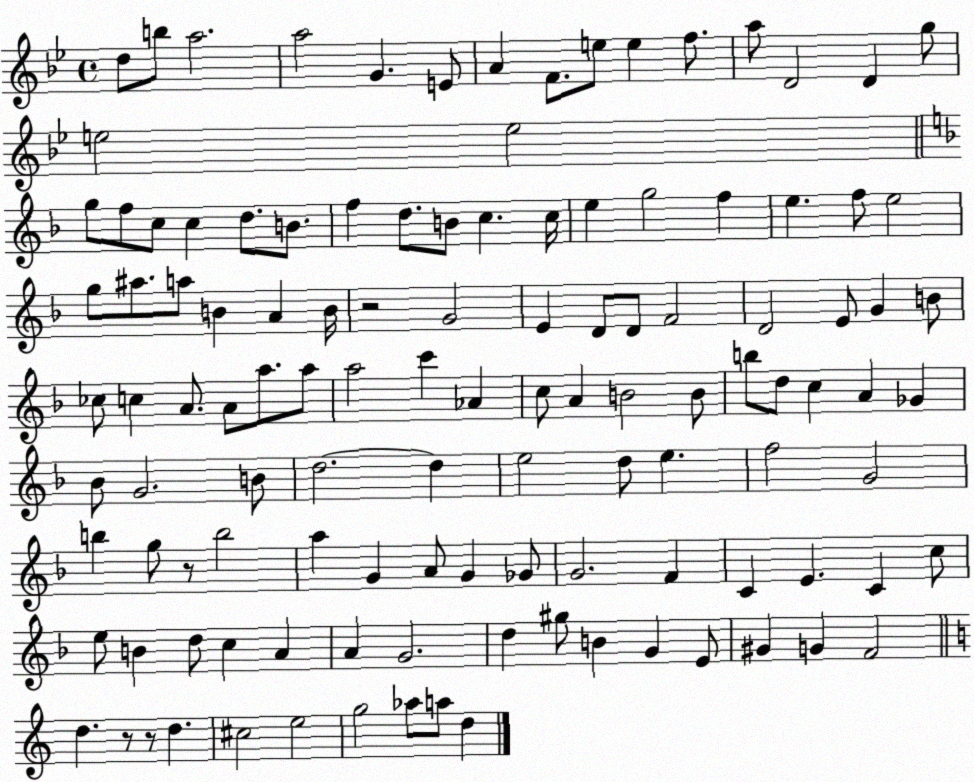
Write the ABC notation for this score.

X:1
T:
M:C
L:1/8
K:Bb
d =b a6 | a4 G3 =E | A2 F3/2 =e =e2 f3/2 | a D4 D2 g |
=e4 =e4 ||
K:Dm
g f c c2 d3/2 =B3/2 | f2 d3/2 =B c3 c/2 | e2 g4 f2 | e3 f e4 |
g ^a3/2 =a =B2 =A2 =B/2 | z4 G4 | E2 D D F4 | D4 E G2 =B |
_c =c2 A3/2 A a3/2 a | a4 c'2 _A2 | c A2 =B4 =B | =b d c2 A2 _G2 |
B G6 =B | d6- d2 | e4 d e3 | f4 G4 |
=b2 g z =b4 | a2 G2 A G2 _G | G6 F2 | C2 E3 C2 c |
e =B2 d c2 A2 | A2 G6 | d2 ^g =B2 =G2 E | ^G2 =G2 F4 ||
K:C
d3 z z d3 | ^c4 e4 | g4 _a =a d2 |]